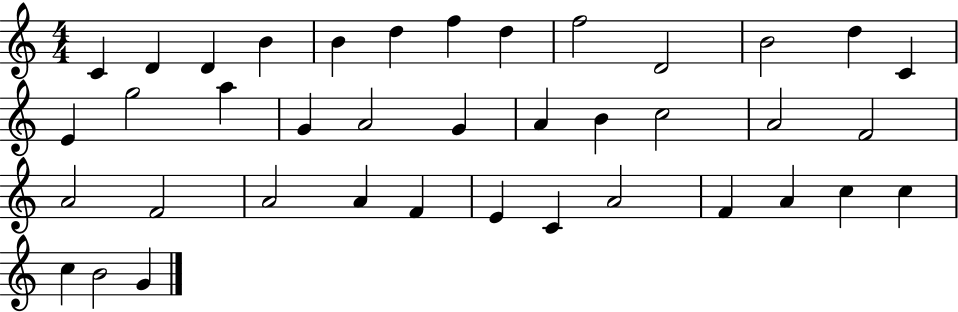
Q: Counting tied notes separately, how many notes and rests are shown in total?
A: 39